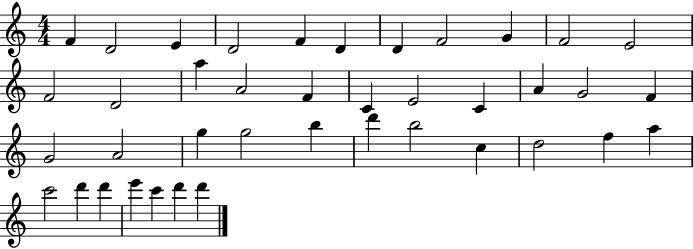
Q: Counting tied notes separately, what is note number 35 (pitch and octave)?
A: D6